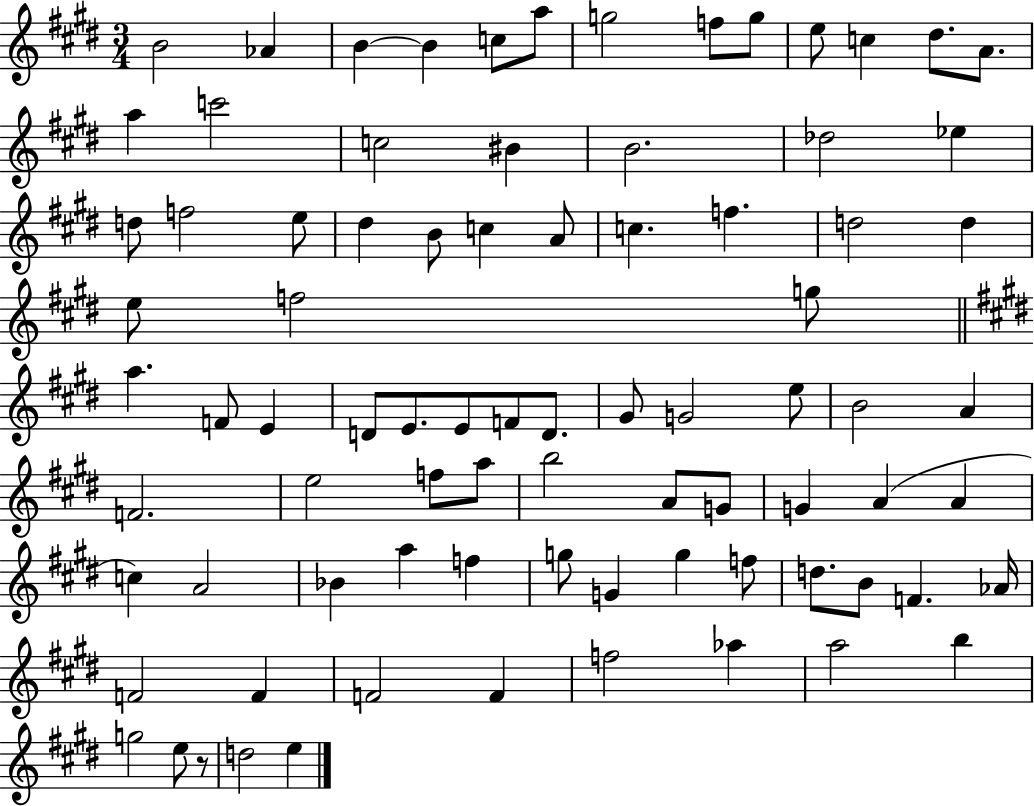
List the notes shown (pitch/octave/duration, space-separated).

B4/h Ab4/q B4/q B4/q C5/e A5/e G5/h F5/e G5/e E5/e C5/q D#5/e. A4/e. A5/q C6/h C5/h B#4/q B4/h. Db5/h Eb5/q D5/e F5/h E5/e D#5/q B4/e C5/q A4/e C5/q. F5/q. D5/h D5/q E5/e F5/h G5/e A5/q. F4/e E4/q D4/e E4/e. E4/e F4/e D4/e. G#4/e G4/h E5/e B4/h A4/q F4/h. E5/h F5/e A5/e B5/h A4/e G4/e G4/q A4/q A4/q C5/q A4/h Bb4/q A5/q F5/q G5/e G4/q G5/q F5/e D5/e. B4/e F4/q. Ab4/s F4/h F4/q F4/h F4/q F5/h Ab5/q A5/h B5/q G5/h E5/e R/e D5/h E5/q